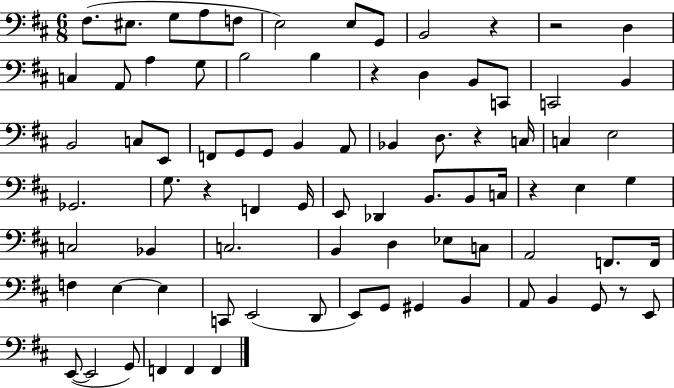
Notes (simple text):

F#3/e. E#3/e. G3/e A3/e F3/e E3/h E3/e G2/e B2/h R/q R/h D3/q C3/q A2/e A3/q G3/e B3/h B3/q R/q D3/q B2/e C2/e C2/h B2/q B2/h C3/e E2/e F2/e G2/e G2/e B2/q A2/e Bb2/q D3/e. R/q C3/s C3/q E3/h Gb2/h. G3/e. R/q F2/q G2/s E2/e Db2/q B2/e. B2/e C3/s R/q E3/q G3/q C3/h Bb2/q C3/h. B2/q D3/q Eb3/e C3/e A2/h F2/e. F2/s F3/q E3/q E3/q C2/e E2/h D2/e E2/e G2/e G#2/q B2/q A2/e B2/q G2/e R/e E2/e E2/e E2/h G2/e F2/q F2/q F2/q